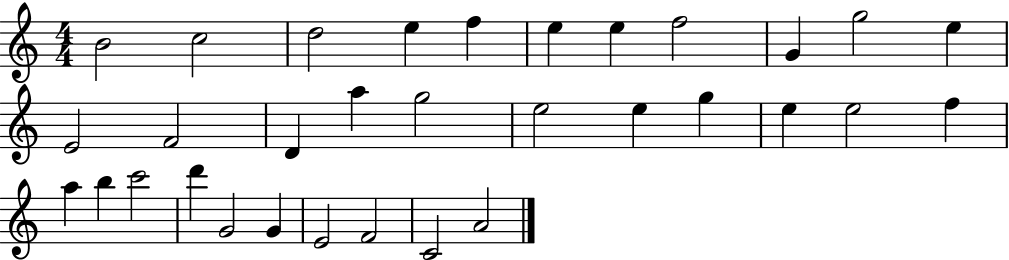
B4/h C5/h D5/h E5/q F5/q E5/q E5/q F5/h G4/q G5/h E5/q E4/h F4/h D4/q A5/q G5/h E5/h E5/q G5/q E5/q E5/h F5/q A5/q B5/q C6/h D6/q G4/h G4/q E4/h F4/h C4/h A4/h